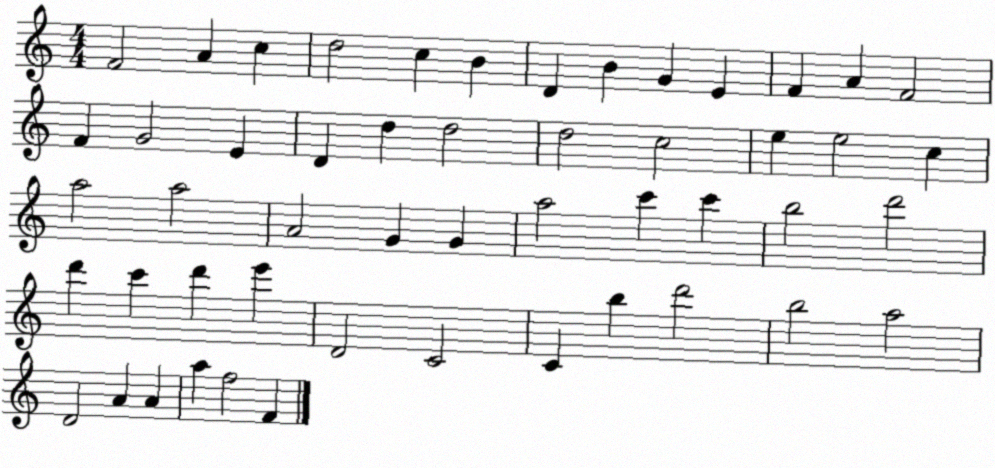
X:1
T:
M:4/4
L:1/8
K:C
F4 A2 c2 | d4 c2 B2 | D2 B2 G2 E2 | F2 A2 F4 |
F2 G4 E2 | D2 d2 d4 | d4 c4 | e2 e4 c2 |
a4 a4 | A4 G2 G2 | a4 c'2 c'2 | b4 d'4 |
d'2 c'2 d'2 e'2 | D4 C4 | C2 b2 d'4 | b4 a4 |
D4 A2 A2 | a2 f4 F2 |]